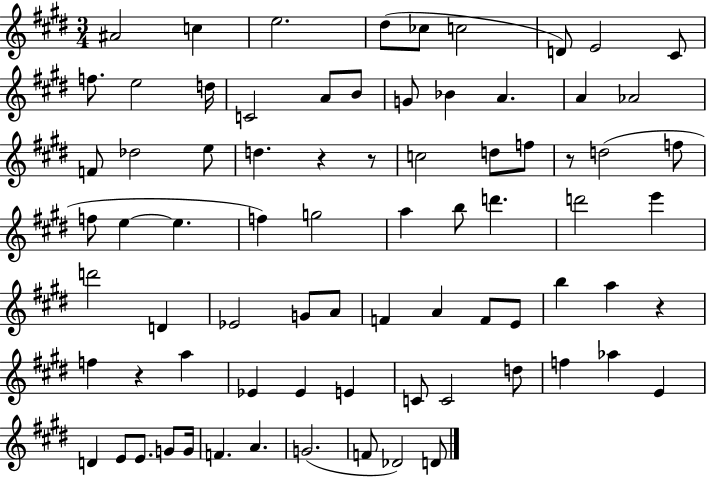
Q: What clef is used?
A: treble